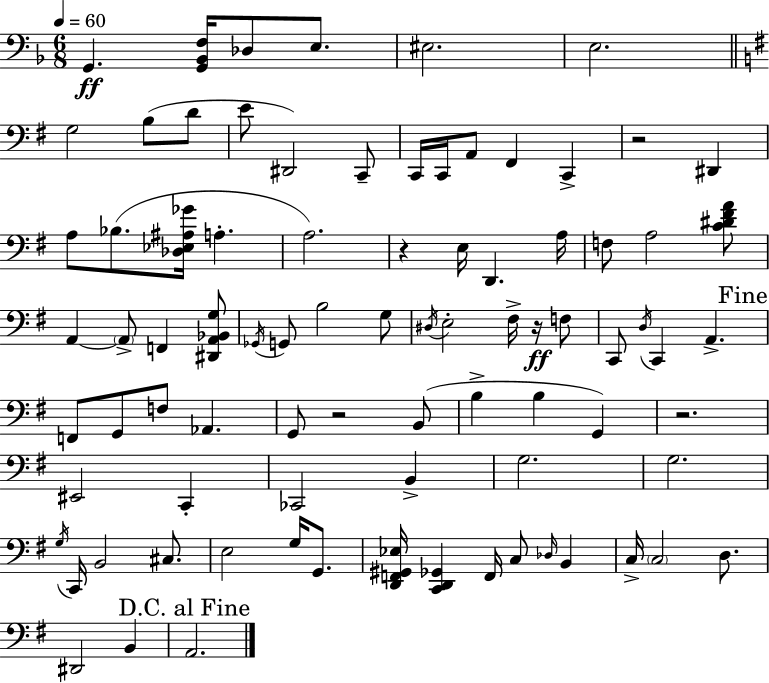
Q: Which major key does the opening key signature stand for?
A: F major